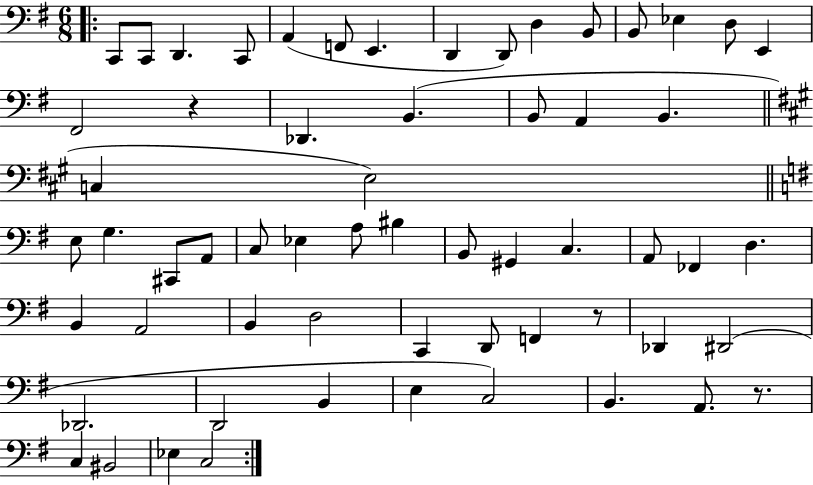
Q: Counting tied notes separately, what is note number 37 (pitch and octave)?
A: D3